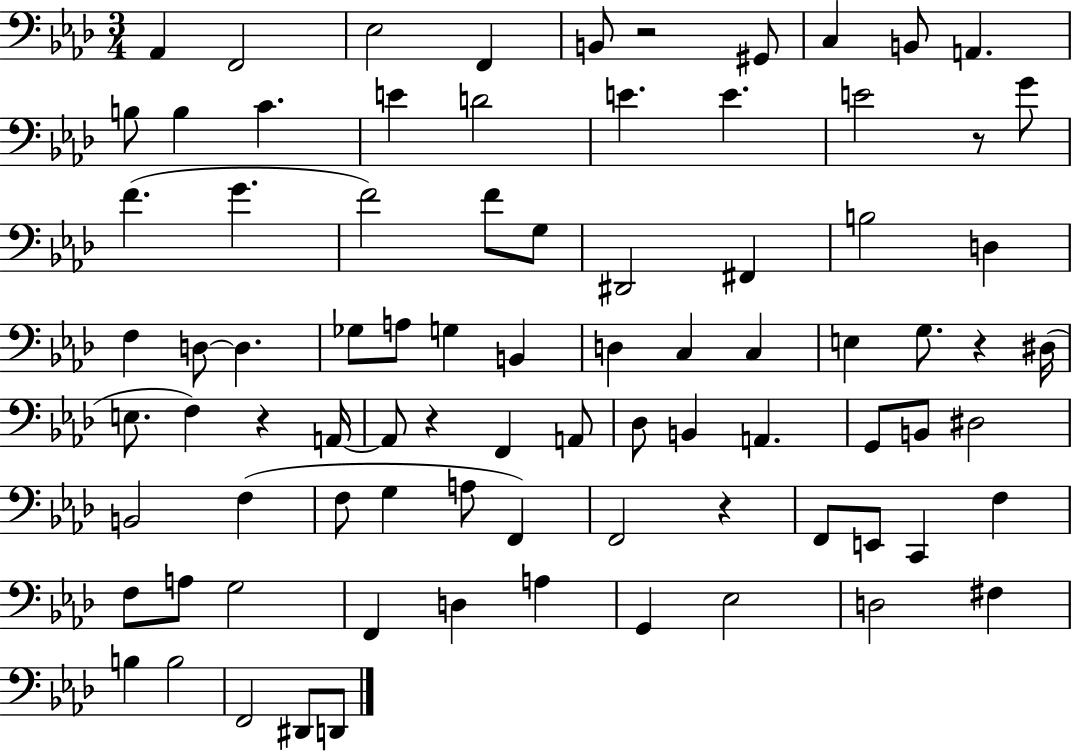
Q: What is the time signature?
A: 3/4